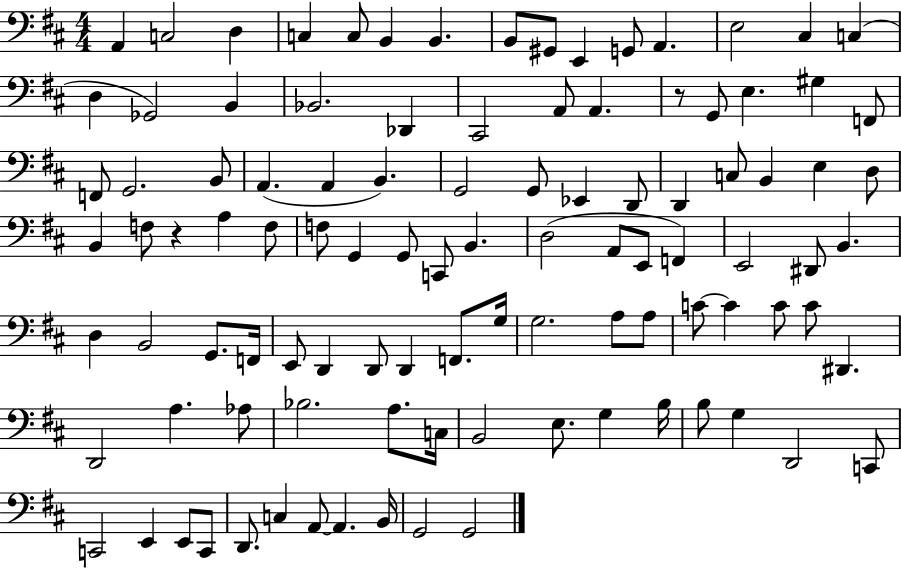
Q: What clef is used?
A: bass